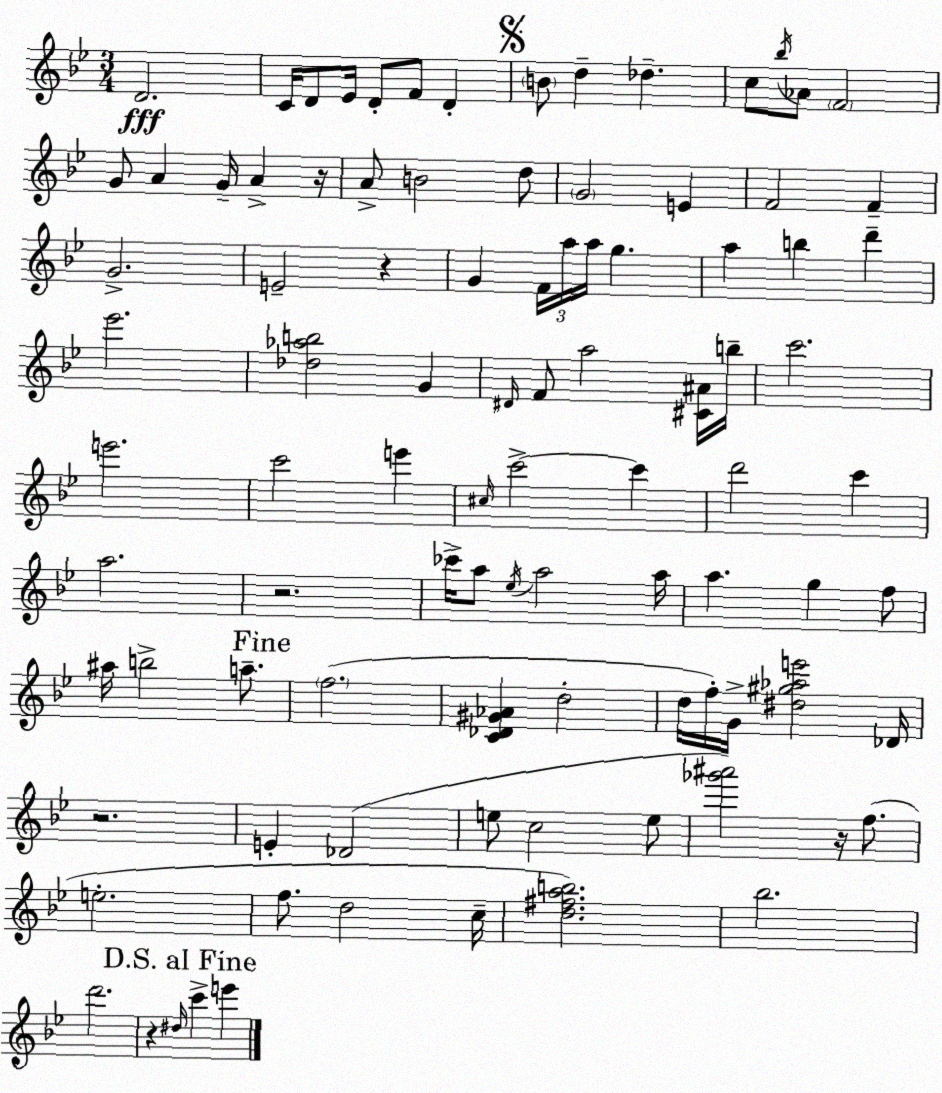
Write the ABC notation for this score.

X:1
T:
M:3/4
L:1/8
K:Gm
!fff!D6 | C/2 D E/2 .D F .D2 !segno!| =B !tenuto!d2 !tenuto!_d3 | c {/b/2} _A F4 |
G A2 !tenuto!G/2 !accent!A2 z/2 | !accent!A =B4 d | G4 =E2 | F4 !tenuto!F2 |
!accent!G6 | !tenuto!=E4 z2 | G2 (3F/2 a/2 a/2 g3 | a2 =b2 !tenuto!d'2 |
e'6 | [_d_a=b]4 G2 | {^D/2} F a4 [^C^A]/2 !tenuto!=b/2 | c'6 |
=e'6 | c'4 =e'2 | {^c/2} !accent!=c'4- =c'2 | d'4 c'2 |
a6 | z6 | !accent!_c'/2 a {/e/2} a4 a/2 | a3 g2 f |
^a/2 !accent!=b4 !tenuto!=a3/2 "^Fine"| (f6 | [C_D^G_A]2 .=d4 | d/2 .f/2) !accent!G/2 [^d^g_a=e']4 _D/2 |
z6 | .=E2 (_D4 | =e c4 =e | [_g'^a']4) z/2 (f3/2 |
.=e6 | f3/2 d4 !tenuto!c/2 | [d^fa=b]6) | b6 |
d'6 | z2 {^d/2} !accent!c'2 =e'2 "^D.S. al Fine"|]